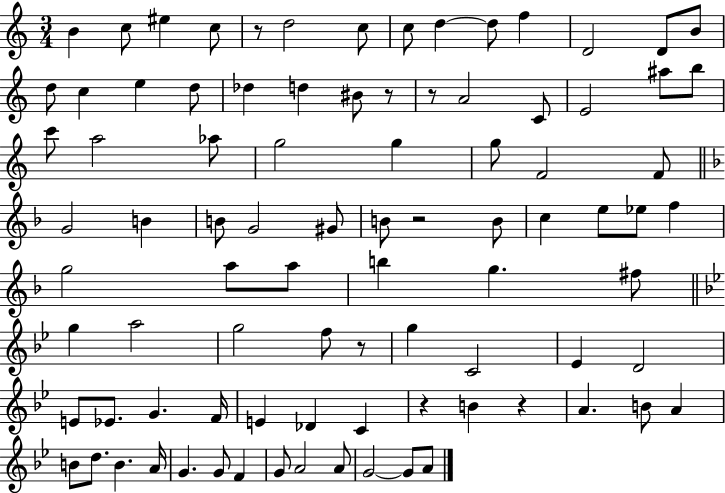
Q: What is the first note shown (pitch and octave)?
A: B4